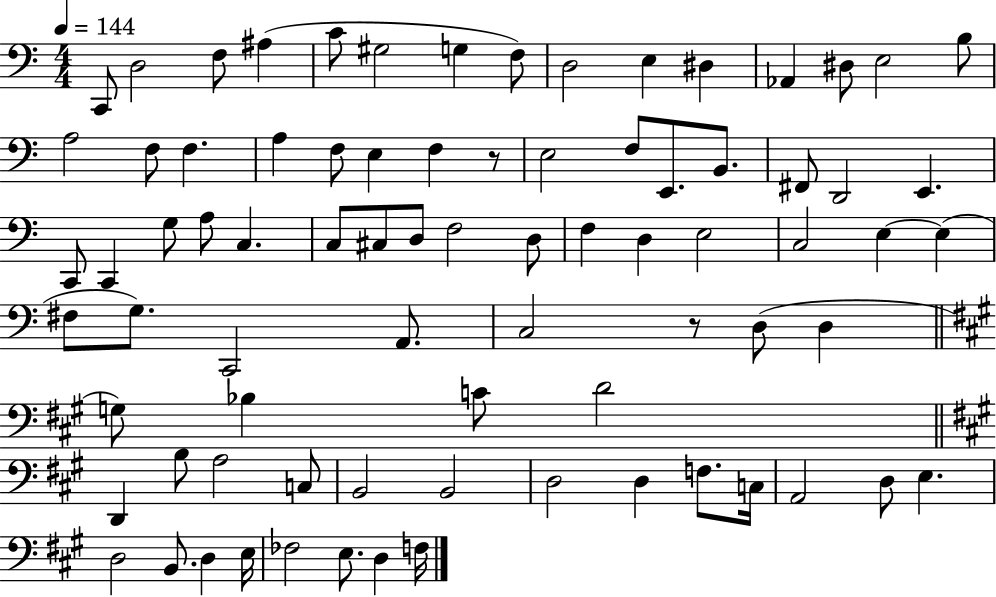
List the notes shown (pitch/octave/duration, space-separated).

C2/e D3/h F3/e A#3/q C4/e G#3/h G3/q F3/e D3/h E3/q D#3/q Ab2/q D#3/e E3/h B3/e A3/h F3/e F3/q. A3/q F3/e E3/q F3/q R/e E3/h F3/e E2/e. B2/e. F#2/e D2/h E2/q. C2/e C2/q G3/e A3/e C3/q. C3/e C#3/e D3/e F3/h D3/e F3/q D3/q E3/h C3/h E3/q E3/q F#3/e G3/e. C2/h A2/e. C3/h R/e D3/e D3/q G3/e Bb3/q C4/e D4/h D2/q B3/e A3/h C3/e B2/h B2/h D3/h D3/q F3/e. C3/s A2/h D3/e E3/q. D3/h B2/e. D3/q E3/s Fb3/h E3/e. D3/q F3/s